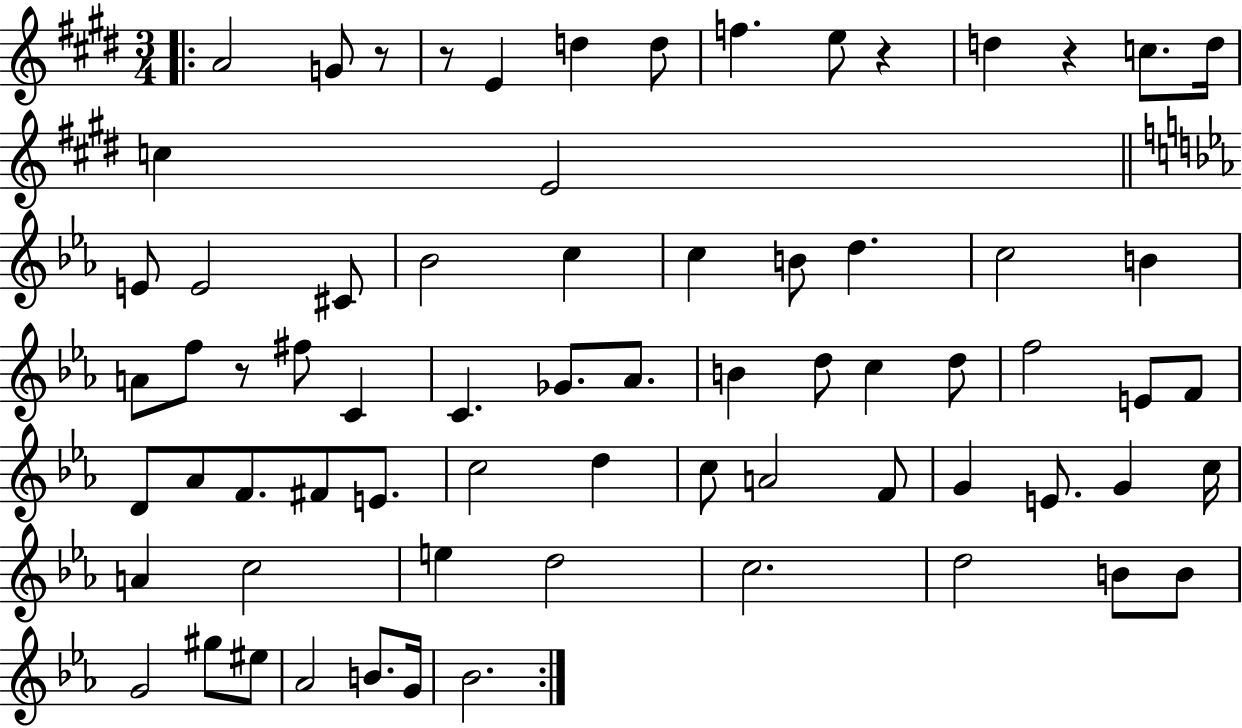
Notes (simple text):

A4/h G4/e R/e R/e E4/q D5/q D5/e F5/q. E5/e R/q D5/q R/q C5/e. D5/s C5/q E4/h E4/e E4/h C#4/e Bb4/h C5/q C5/q B4/e D5/q. C5/h B4/q A4/e F5/e R/e F#5/e C4/q C4/q. Gb4/e. Ab4/e. B4/q D5/e C5/q D5/e F5/h E4/e F4/e D4/e Ab4/e F4/e. F#4/e E4/e. C5/h D5/q C5/e A4/h F4/e G4/q E4/e. G4/q C5/s A4/q C5/h E5/q D5/h C5/h. D5/h B4/e B4/e G4/h G#5/e E#5/e Ab4/h B4/e. G4/s Bb4/h.